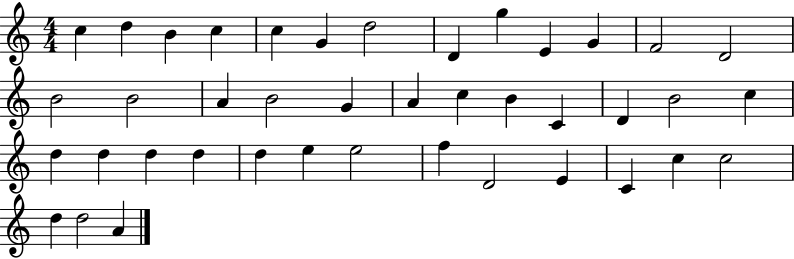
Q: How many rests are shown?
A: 0